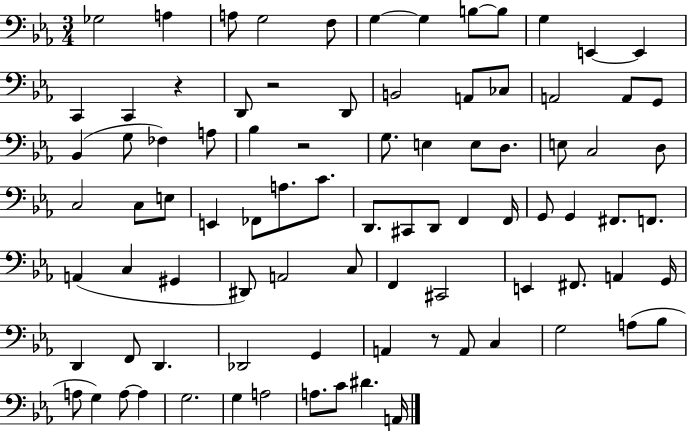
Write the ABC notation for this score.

X:1
T:
M:3/4
L:1/8
K:Eb clef=bass
_G,4 =A,2 | =A, G,4 F, | G,2- G,2 =B,- =B, | G,2 =E,,2- =E,,2 |
C,,2 C,,2 z2 | D,, z4 D,, | =B,,4 =A,, _C, | =A,,4 =A,, G,, |
(B,,2 G, _F,2) =A, | B,2 z4 | G,3/2 =E,2 =E, D,3/2 | =E, C,4 D, |
C,4 C, =E, | =E,,2 _F,, =A,3/2 C3/2 | D,,3/2 ^C,, D,, F,,2 F,,/2 | G,, G,,2 ^F,,3/2 =F,,3/2 |
(=A,,2 C,2 ^G,,2 | ^D,,) =A,,4 C, | F,,2 ^C,,4 | =E,,2 ^F,,3/2 =A,,2 G,,/2 |
D,,2 F,, D,,3 | _D,,4 G,,2 | =A,,2 z =A,, C,2 | G,4 (=A, B, |
=A, G,2) =A,- =A,2 | G,6 | G,2 =A,4 | =A,3/2 C ^D3 =A,,/2 |]